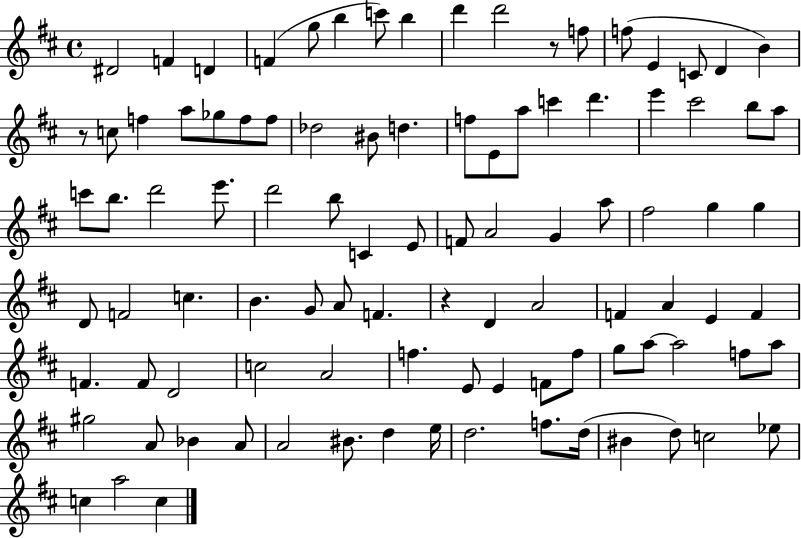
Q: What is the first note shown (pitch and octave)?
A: D#4